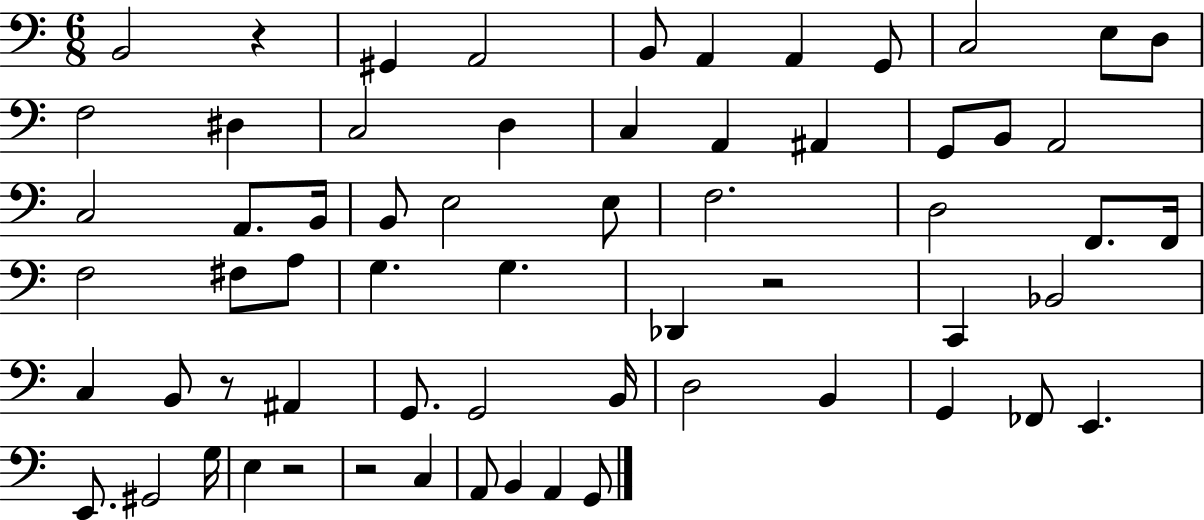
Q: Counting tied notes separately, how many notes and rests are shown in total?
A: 63